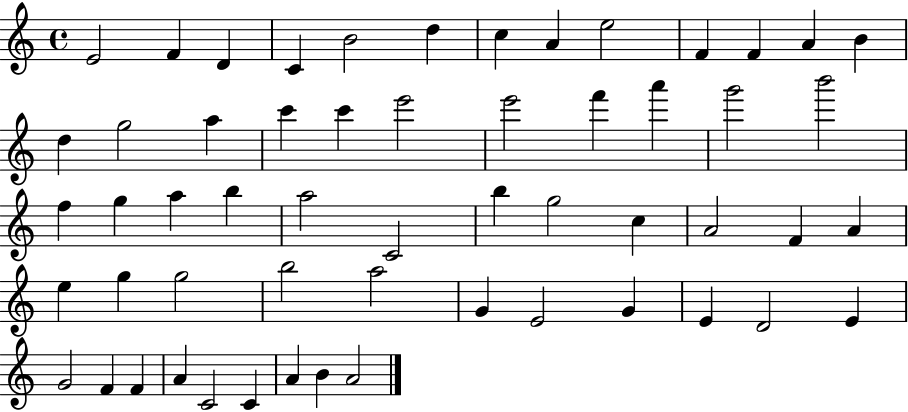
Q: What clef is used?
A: treble